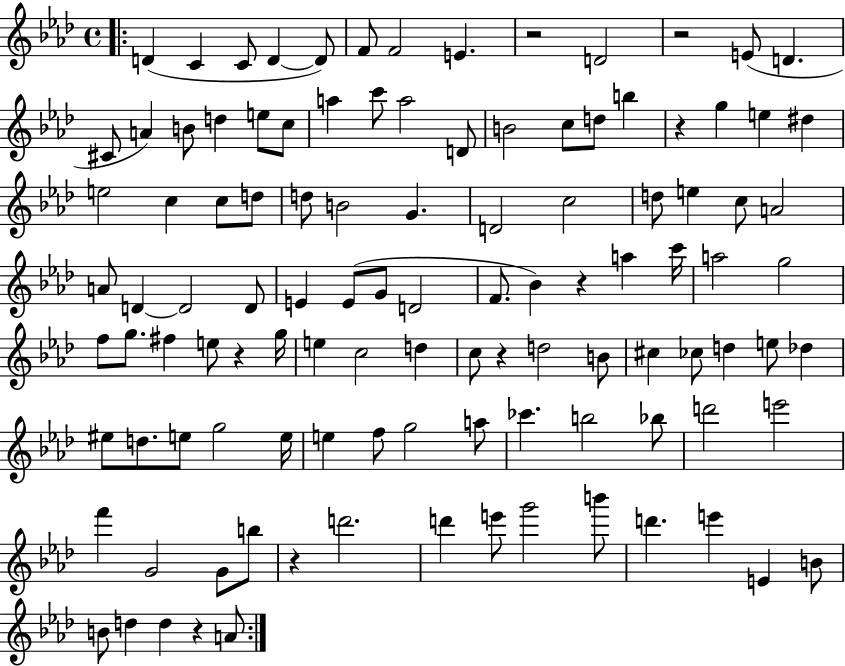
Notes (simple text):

D4/q C4/q C4/e D4/q D4/e F4/e F4/h E4/q. R/h D4/h R/h E4/e D4/q. C#4/e A4/q B4/e D5/q E5/e C5/e A5/q C6/e A5/h D4/e B4/h C5/e D5/e B5/q R/q G5/q E5/q D#5/q E5/h C5/q C5/e D5/e D5/e B4/h G4/q. D4/h C5/h D5/e E5/q C5/e A4/h A4/e D4/q D4/h D4/e E4/q E4/e G4/e D4/h F4/e. Bb4/q R/q A5/q C6/s A5/h G5/h F5/e G5/e. F#5/q E5/e R/q G5/s E5/q C5/h D5/q C5/e R/q D5/h B4/e C#5/q Cb5/e D5/q E5/e Db5/q E#5/e D5/e. E5/e G5/h E5/s E5/q F5/e G5/h A5/e Cb6/q. B5/h Bb5/e D6/h E6/h F6/q G4/h G4/e B5/e R/q D6/h. D6/q E6/e G6/h B6/e D6/q. E6/q E4/q B4/e B4/e D5/q D5/q R/q A4/e